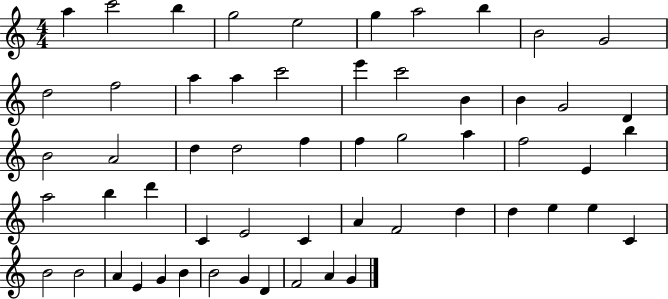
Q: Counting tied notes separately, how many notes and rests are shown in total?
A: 57